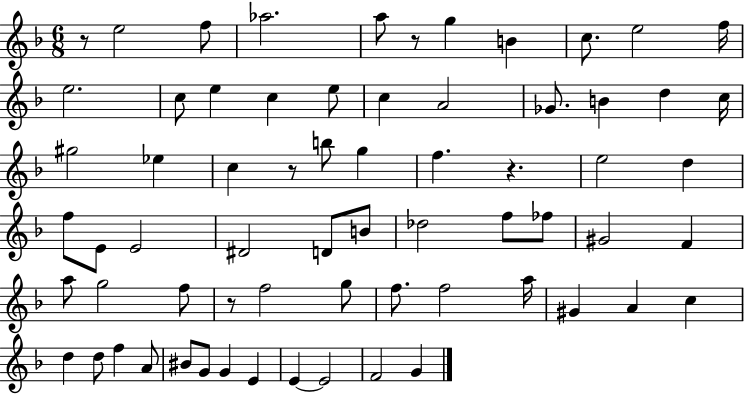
R/e E5/h F5/e Ab5/h. A5/e R/e G5/q B4/q C5/e. E5/h F5/s E5/h. C5/e E5/q C5/q E5/e C5/q A4/h Gb4/e. B4/q D5/q C5/s G#5/h Eb5/q C5/q R/e B5/e G5/q F5/q. R/q. E5/h D5/q F5/e E4/e E4/h D#4/h D4/e B4/e Db5/h F5/e Fb5/e G#4/h F4/q A5/e G5/h F5/e R/e F5/h G5/e F5/e. F5/h A5/s G#4/q A4/q C5/q D5/q D5/e F5/q A4/e B#4/e G4/e G4/q E4/q E4/q E4/h F4/h G4/q